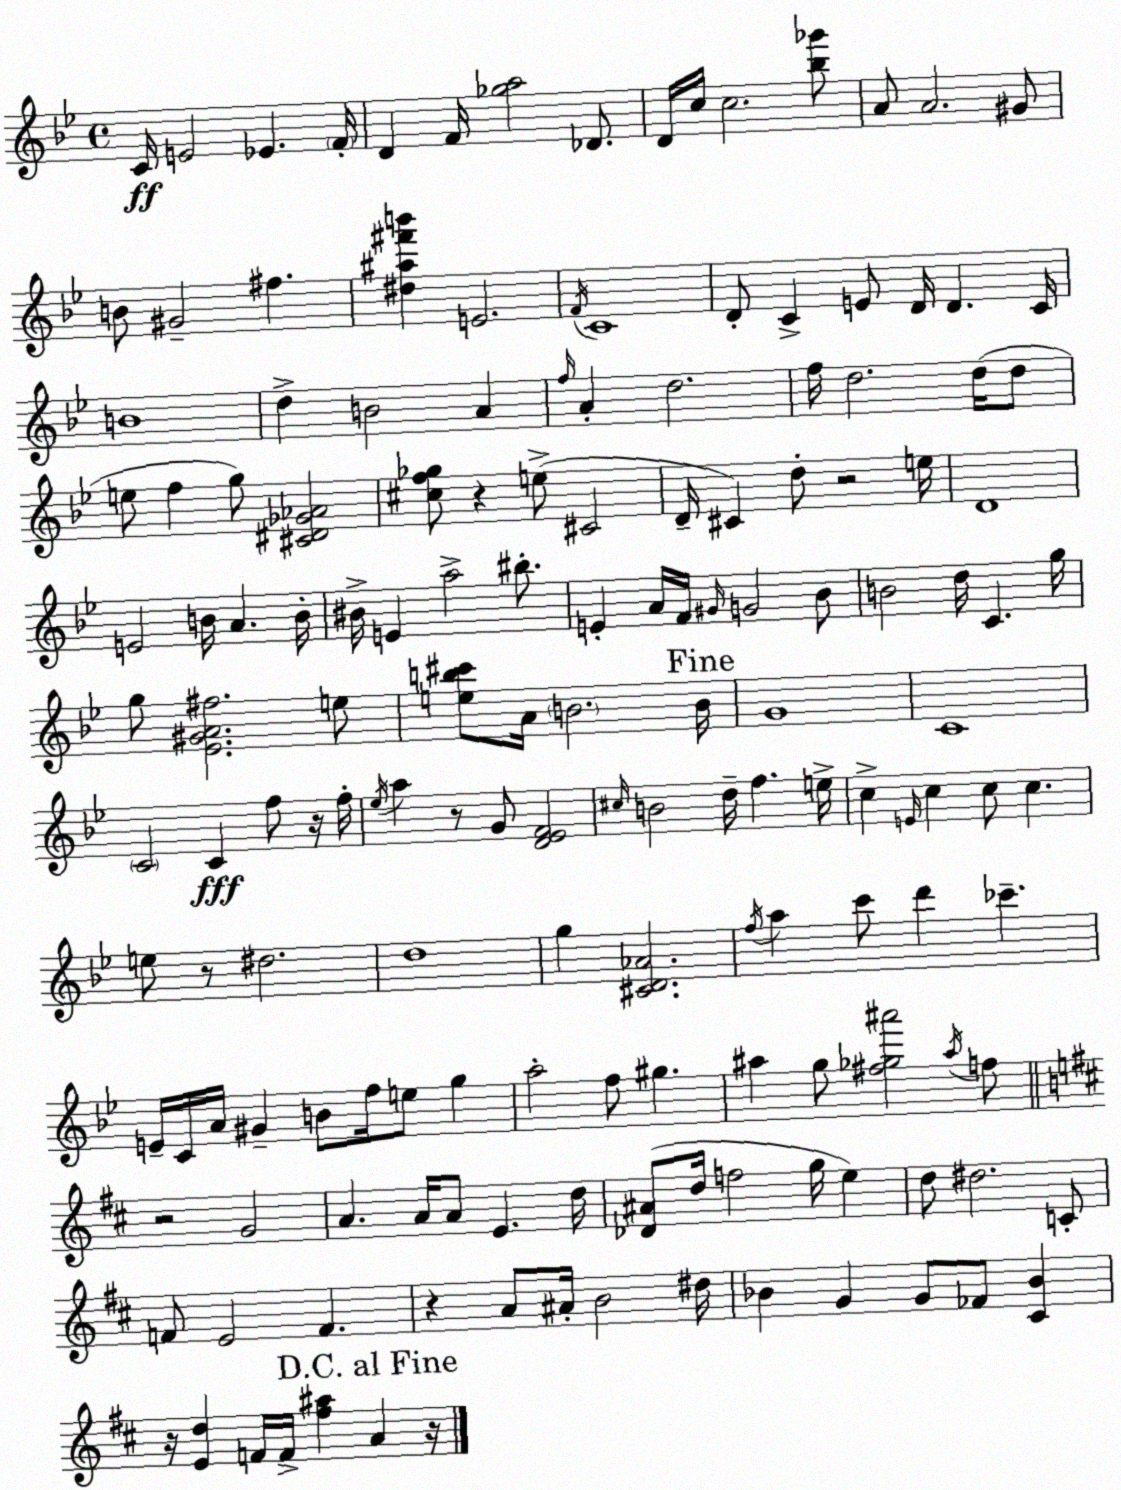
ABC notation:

X:1
T:
M:C
L:1/8
K:Bb
!ff!C/2 =E4 _E3 .F/2 | D2 F/2 [_ga]4 _D3/2 | D/2 c/2 c6 [b_g'] | A A6 ^G |
=B !tenuto!^G4 ^f3 | [^d^a^f'=b']2 =E6 | {/F/2} C8 | .D !accent!C2 =E D/2 D3 C/2 |
=B8 | !accent!d2 =B4 A2 | {f/2} .A2 d6 | f/2 d6 (d/2 d |
=e f2 g) [^C^D_G_A]4 | [^cf_g] z2 (!accent!=e ^C4 | !tenuto!D/2 ^C2) .d z4 =e/2 | D8 |
=E4 =B/2 A3 .=B/2 | !accent!^B/2 =E2 !accent!a4 .^b3/2 | .=E2 A/2 F/2 {^G/2} =G4 B | =B4 d/2 C3 g/2 |
g [E^GA^f]6 =e | [=e=b^c'] A/2 =B6 =B/2 "^Fine"| G8 | C8 |
C4 !fff!C2 f z/2 .f/2 | {/e/2} a2 z G [DEF]4 | {^c/2} =B4 !tenuto!d/2 f3 !accent!=e/2 | !accent!c2 {=E/2} c2 c c3 |
=e z ^d6 | d8 | g2 [^CD_A]6 | {/f/2} a2 c' d'2 !tenuto!_c'3 |
!tenuto!=E/2 C/2 A/2 !tenuto!^G2 =B f/2 =e =g2 | .a4 f ^g3 | ^a2 g [^f_g^a']4 {/^a/2} =f ||
K:D
z4 G4 | A3 A/2 A E3 d/2 | ([_D^A] =d/2 =f4 g/2 e2) | d ^d6 .=C |
=F E4 =F3 | z2 A .^A/2 B4 ^d/2 | _B2 G2 G _F [C_B]2 | z/2 [Ed]2 =F/2 !accent!=F/2 [^f^a]2 =A2 z/2 "^D.C. al Fine"|]